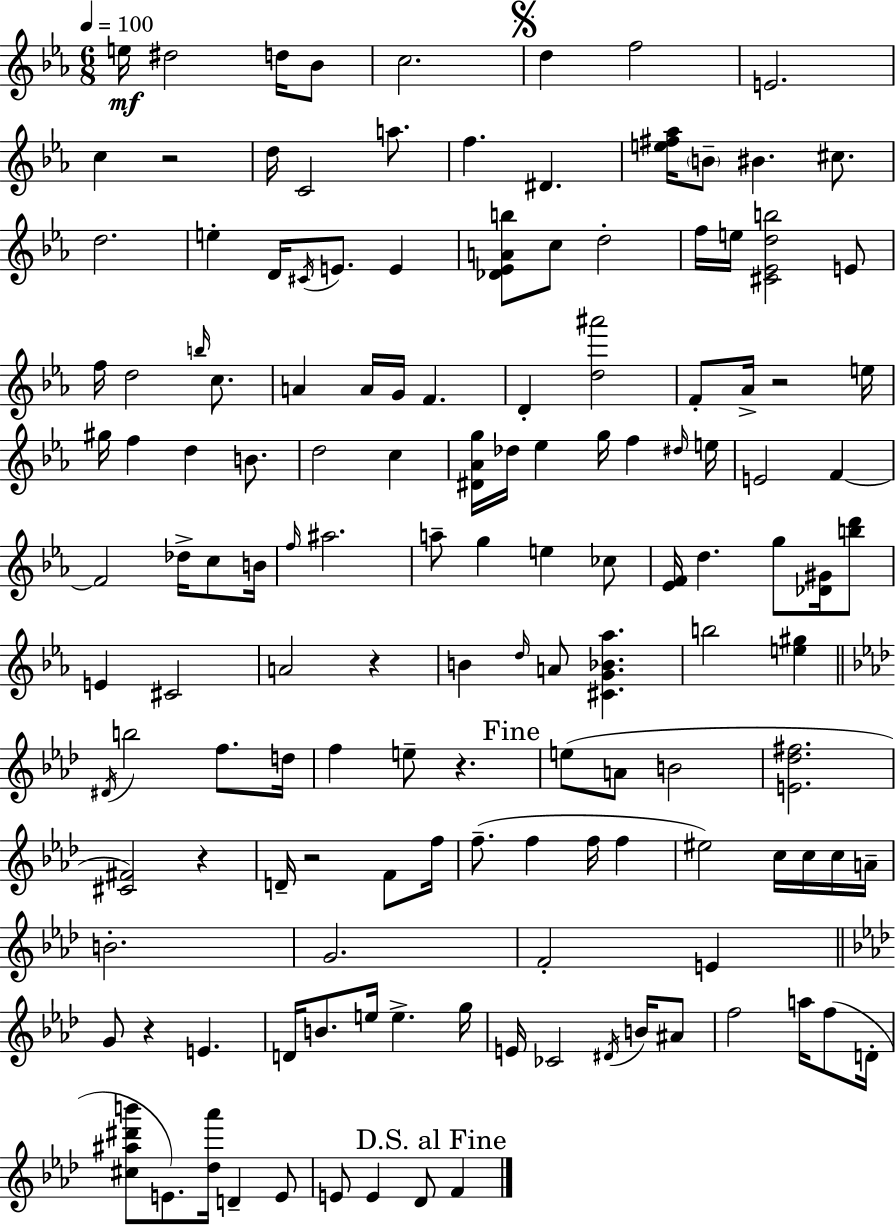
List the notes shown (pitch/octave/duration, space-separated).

E5/s D#5/h D5/s Bb4/e C5/h. D5/q F5/h E4/h. C5/q R/h D5/s C4/h A5/e. F5/q. D#4/q. [E5,F#5,Ab5]/s B4/e B#4/q. C#5/e. D5/h. E5/q D4/s {C#4/s} E4/e. E4/q [Db4,Eb4,A4,B5]/e C5/e D5/h F5/s E5/s [C#4,Eb4,D5,B5]/h E4/e F5/s D5/h {B5/s} C5/e. A4/q A4/s G4/s F4/q. D4/q [D5,A#6]/h F4/e Ab4/s R/h E5/s G#5/s F5/q D5/q B4/e. D5/h C5/q [D#4,Ab4,G5]/s Db5/s Eb5/q G5/s F5/q {D#5/s} E5/s E4/h F4/q F4/h Db5/s C5/e B4/s {F5/s} A#5/h. A5/e G5/q E5/q Cb5/e [Eb4,F4]/s D5/q. G5/e [Db4,G#4]/s [B5,D6]/e E4/q C#4/h A4/h R/q B4/q {D5/s} A4/e [C#4,G4,Bb4,Ab5]/q. B5/h [E5,G#5]/q {D#4/s} B5/h F5/e. D5/s F5/q E5/e R/q. E5/e A4/e B4/h [E4,Db5,F#5]/h. [C#4,F#4]/h R/q D4/s R/h F4/e F5/s F5/e. F5/q F5/s F5/q E#5/h C5/s C5/s C5/s A4/s B4/h. G4/h. F4/h E4/q G4/e R/q E4/q. D4/s B4/e. E5/s E5/q. G5/s E4/s Cb4/h {D#4/s} B4/s A#4/e F5/h A5/s F5/e D4/s [C#5,A#5,D#6,B6]/e E4/e. [Db5,Ab6]/s D4/q E4/e E4/e E4/q Db4/e F4/q